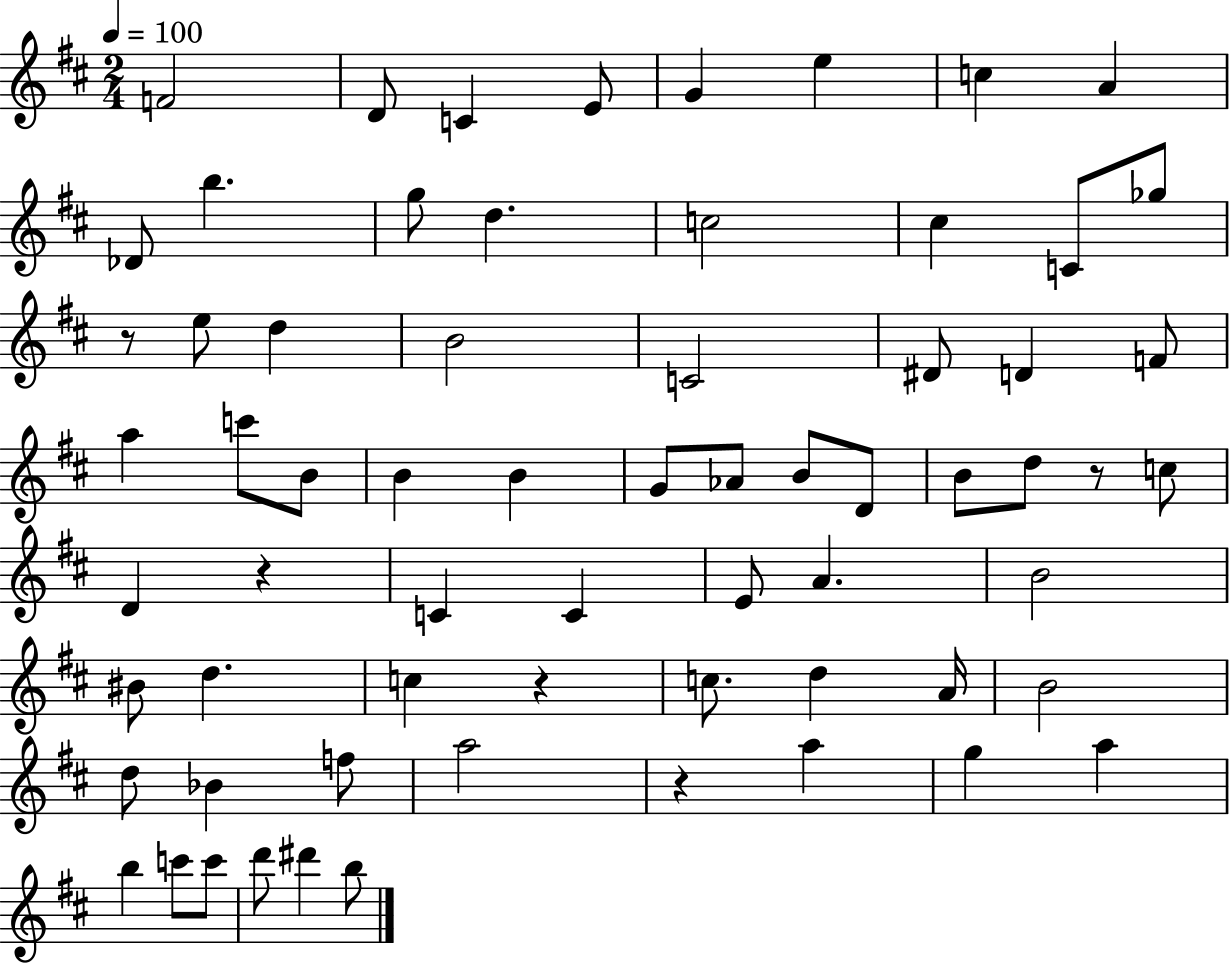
X:1
T:
M:2/4
L:1/8
Q:1/4=100
K:D
=F4 | D =C2 E | G2 e2 | =c2 A2 |
_D b3 | g d3 | =c4 | c2 =C _g |
z e d2 | B4 | =C4 | ^D =D2 =F |
a2 =c' B | B2 B2 | G _A B D | B d z =c |
D2 z2 | =C2 =C2 | E A3 | B4 |
^B d3 | =c2 z2 | =c3/2 d2 A/2 | B4 |
d _B2 =f | a4 | z2 a2 | g2 a2 |
b2 =c' =c' | d' ^d'2 b |]